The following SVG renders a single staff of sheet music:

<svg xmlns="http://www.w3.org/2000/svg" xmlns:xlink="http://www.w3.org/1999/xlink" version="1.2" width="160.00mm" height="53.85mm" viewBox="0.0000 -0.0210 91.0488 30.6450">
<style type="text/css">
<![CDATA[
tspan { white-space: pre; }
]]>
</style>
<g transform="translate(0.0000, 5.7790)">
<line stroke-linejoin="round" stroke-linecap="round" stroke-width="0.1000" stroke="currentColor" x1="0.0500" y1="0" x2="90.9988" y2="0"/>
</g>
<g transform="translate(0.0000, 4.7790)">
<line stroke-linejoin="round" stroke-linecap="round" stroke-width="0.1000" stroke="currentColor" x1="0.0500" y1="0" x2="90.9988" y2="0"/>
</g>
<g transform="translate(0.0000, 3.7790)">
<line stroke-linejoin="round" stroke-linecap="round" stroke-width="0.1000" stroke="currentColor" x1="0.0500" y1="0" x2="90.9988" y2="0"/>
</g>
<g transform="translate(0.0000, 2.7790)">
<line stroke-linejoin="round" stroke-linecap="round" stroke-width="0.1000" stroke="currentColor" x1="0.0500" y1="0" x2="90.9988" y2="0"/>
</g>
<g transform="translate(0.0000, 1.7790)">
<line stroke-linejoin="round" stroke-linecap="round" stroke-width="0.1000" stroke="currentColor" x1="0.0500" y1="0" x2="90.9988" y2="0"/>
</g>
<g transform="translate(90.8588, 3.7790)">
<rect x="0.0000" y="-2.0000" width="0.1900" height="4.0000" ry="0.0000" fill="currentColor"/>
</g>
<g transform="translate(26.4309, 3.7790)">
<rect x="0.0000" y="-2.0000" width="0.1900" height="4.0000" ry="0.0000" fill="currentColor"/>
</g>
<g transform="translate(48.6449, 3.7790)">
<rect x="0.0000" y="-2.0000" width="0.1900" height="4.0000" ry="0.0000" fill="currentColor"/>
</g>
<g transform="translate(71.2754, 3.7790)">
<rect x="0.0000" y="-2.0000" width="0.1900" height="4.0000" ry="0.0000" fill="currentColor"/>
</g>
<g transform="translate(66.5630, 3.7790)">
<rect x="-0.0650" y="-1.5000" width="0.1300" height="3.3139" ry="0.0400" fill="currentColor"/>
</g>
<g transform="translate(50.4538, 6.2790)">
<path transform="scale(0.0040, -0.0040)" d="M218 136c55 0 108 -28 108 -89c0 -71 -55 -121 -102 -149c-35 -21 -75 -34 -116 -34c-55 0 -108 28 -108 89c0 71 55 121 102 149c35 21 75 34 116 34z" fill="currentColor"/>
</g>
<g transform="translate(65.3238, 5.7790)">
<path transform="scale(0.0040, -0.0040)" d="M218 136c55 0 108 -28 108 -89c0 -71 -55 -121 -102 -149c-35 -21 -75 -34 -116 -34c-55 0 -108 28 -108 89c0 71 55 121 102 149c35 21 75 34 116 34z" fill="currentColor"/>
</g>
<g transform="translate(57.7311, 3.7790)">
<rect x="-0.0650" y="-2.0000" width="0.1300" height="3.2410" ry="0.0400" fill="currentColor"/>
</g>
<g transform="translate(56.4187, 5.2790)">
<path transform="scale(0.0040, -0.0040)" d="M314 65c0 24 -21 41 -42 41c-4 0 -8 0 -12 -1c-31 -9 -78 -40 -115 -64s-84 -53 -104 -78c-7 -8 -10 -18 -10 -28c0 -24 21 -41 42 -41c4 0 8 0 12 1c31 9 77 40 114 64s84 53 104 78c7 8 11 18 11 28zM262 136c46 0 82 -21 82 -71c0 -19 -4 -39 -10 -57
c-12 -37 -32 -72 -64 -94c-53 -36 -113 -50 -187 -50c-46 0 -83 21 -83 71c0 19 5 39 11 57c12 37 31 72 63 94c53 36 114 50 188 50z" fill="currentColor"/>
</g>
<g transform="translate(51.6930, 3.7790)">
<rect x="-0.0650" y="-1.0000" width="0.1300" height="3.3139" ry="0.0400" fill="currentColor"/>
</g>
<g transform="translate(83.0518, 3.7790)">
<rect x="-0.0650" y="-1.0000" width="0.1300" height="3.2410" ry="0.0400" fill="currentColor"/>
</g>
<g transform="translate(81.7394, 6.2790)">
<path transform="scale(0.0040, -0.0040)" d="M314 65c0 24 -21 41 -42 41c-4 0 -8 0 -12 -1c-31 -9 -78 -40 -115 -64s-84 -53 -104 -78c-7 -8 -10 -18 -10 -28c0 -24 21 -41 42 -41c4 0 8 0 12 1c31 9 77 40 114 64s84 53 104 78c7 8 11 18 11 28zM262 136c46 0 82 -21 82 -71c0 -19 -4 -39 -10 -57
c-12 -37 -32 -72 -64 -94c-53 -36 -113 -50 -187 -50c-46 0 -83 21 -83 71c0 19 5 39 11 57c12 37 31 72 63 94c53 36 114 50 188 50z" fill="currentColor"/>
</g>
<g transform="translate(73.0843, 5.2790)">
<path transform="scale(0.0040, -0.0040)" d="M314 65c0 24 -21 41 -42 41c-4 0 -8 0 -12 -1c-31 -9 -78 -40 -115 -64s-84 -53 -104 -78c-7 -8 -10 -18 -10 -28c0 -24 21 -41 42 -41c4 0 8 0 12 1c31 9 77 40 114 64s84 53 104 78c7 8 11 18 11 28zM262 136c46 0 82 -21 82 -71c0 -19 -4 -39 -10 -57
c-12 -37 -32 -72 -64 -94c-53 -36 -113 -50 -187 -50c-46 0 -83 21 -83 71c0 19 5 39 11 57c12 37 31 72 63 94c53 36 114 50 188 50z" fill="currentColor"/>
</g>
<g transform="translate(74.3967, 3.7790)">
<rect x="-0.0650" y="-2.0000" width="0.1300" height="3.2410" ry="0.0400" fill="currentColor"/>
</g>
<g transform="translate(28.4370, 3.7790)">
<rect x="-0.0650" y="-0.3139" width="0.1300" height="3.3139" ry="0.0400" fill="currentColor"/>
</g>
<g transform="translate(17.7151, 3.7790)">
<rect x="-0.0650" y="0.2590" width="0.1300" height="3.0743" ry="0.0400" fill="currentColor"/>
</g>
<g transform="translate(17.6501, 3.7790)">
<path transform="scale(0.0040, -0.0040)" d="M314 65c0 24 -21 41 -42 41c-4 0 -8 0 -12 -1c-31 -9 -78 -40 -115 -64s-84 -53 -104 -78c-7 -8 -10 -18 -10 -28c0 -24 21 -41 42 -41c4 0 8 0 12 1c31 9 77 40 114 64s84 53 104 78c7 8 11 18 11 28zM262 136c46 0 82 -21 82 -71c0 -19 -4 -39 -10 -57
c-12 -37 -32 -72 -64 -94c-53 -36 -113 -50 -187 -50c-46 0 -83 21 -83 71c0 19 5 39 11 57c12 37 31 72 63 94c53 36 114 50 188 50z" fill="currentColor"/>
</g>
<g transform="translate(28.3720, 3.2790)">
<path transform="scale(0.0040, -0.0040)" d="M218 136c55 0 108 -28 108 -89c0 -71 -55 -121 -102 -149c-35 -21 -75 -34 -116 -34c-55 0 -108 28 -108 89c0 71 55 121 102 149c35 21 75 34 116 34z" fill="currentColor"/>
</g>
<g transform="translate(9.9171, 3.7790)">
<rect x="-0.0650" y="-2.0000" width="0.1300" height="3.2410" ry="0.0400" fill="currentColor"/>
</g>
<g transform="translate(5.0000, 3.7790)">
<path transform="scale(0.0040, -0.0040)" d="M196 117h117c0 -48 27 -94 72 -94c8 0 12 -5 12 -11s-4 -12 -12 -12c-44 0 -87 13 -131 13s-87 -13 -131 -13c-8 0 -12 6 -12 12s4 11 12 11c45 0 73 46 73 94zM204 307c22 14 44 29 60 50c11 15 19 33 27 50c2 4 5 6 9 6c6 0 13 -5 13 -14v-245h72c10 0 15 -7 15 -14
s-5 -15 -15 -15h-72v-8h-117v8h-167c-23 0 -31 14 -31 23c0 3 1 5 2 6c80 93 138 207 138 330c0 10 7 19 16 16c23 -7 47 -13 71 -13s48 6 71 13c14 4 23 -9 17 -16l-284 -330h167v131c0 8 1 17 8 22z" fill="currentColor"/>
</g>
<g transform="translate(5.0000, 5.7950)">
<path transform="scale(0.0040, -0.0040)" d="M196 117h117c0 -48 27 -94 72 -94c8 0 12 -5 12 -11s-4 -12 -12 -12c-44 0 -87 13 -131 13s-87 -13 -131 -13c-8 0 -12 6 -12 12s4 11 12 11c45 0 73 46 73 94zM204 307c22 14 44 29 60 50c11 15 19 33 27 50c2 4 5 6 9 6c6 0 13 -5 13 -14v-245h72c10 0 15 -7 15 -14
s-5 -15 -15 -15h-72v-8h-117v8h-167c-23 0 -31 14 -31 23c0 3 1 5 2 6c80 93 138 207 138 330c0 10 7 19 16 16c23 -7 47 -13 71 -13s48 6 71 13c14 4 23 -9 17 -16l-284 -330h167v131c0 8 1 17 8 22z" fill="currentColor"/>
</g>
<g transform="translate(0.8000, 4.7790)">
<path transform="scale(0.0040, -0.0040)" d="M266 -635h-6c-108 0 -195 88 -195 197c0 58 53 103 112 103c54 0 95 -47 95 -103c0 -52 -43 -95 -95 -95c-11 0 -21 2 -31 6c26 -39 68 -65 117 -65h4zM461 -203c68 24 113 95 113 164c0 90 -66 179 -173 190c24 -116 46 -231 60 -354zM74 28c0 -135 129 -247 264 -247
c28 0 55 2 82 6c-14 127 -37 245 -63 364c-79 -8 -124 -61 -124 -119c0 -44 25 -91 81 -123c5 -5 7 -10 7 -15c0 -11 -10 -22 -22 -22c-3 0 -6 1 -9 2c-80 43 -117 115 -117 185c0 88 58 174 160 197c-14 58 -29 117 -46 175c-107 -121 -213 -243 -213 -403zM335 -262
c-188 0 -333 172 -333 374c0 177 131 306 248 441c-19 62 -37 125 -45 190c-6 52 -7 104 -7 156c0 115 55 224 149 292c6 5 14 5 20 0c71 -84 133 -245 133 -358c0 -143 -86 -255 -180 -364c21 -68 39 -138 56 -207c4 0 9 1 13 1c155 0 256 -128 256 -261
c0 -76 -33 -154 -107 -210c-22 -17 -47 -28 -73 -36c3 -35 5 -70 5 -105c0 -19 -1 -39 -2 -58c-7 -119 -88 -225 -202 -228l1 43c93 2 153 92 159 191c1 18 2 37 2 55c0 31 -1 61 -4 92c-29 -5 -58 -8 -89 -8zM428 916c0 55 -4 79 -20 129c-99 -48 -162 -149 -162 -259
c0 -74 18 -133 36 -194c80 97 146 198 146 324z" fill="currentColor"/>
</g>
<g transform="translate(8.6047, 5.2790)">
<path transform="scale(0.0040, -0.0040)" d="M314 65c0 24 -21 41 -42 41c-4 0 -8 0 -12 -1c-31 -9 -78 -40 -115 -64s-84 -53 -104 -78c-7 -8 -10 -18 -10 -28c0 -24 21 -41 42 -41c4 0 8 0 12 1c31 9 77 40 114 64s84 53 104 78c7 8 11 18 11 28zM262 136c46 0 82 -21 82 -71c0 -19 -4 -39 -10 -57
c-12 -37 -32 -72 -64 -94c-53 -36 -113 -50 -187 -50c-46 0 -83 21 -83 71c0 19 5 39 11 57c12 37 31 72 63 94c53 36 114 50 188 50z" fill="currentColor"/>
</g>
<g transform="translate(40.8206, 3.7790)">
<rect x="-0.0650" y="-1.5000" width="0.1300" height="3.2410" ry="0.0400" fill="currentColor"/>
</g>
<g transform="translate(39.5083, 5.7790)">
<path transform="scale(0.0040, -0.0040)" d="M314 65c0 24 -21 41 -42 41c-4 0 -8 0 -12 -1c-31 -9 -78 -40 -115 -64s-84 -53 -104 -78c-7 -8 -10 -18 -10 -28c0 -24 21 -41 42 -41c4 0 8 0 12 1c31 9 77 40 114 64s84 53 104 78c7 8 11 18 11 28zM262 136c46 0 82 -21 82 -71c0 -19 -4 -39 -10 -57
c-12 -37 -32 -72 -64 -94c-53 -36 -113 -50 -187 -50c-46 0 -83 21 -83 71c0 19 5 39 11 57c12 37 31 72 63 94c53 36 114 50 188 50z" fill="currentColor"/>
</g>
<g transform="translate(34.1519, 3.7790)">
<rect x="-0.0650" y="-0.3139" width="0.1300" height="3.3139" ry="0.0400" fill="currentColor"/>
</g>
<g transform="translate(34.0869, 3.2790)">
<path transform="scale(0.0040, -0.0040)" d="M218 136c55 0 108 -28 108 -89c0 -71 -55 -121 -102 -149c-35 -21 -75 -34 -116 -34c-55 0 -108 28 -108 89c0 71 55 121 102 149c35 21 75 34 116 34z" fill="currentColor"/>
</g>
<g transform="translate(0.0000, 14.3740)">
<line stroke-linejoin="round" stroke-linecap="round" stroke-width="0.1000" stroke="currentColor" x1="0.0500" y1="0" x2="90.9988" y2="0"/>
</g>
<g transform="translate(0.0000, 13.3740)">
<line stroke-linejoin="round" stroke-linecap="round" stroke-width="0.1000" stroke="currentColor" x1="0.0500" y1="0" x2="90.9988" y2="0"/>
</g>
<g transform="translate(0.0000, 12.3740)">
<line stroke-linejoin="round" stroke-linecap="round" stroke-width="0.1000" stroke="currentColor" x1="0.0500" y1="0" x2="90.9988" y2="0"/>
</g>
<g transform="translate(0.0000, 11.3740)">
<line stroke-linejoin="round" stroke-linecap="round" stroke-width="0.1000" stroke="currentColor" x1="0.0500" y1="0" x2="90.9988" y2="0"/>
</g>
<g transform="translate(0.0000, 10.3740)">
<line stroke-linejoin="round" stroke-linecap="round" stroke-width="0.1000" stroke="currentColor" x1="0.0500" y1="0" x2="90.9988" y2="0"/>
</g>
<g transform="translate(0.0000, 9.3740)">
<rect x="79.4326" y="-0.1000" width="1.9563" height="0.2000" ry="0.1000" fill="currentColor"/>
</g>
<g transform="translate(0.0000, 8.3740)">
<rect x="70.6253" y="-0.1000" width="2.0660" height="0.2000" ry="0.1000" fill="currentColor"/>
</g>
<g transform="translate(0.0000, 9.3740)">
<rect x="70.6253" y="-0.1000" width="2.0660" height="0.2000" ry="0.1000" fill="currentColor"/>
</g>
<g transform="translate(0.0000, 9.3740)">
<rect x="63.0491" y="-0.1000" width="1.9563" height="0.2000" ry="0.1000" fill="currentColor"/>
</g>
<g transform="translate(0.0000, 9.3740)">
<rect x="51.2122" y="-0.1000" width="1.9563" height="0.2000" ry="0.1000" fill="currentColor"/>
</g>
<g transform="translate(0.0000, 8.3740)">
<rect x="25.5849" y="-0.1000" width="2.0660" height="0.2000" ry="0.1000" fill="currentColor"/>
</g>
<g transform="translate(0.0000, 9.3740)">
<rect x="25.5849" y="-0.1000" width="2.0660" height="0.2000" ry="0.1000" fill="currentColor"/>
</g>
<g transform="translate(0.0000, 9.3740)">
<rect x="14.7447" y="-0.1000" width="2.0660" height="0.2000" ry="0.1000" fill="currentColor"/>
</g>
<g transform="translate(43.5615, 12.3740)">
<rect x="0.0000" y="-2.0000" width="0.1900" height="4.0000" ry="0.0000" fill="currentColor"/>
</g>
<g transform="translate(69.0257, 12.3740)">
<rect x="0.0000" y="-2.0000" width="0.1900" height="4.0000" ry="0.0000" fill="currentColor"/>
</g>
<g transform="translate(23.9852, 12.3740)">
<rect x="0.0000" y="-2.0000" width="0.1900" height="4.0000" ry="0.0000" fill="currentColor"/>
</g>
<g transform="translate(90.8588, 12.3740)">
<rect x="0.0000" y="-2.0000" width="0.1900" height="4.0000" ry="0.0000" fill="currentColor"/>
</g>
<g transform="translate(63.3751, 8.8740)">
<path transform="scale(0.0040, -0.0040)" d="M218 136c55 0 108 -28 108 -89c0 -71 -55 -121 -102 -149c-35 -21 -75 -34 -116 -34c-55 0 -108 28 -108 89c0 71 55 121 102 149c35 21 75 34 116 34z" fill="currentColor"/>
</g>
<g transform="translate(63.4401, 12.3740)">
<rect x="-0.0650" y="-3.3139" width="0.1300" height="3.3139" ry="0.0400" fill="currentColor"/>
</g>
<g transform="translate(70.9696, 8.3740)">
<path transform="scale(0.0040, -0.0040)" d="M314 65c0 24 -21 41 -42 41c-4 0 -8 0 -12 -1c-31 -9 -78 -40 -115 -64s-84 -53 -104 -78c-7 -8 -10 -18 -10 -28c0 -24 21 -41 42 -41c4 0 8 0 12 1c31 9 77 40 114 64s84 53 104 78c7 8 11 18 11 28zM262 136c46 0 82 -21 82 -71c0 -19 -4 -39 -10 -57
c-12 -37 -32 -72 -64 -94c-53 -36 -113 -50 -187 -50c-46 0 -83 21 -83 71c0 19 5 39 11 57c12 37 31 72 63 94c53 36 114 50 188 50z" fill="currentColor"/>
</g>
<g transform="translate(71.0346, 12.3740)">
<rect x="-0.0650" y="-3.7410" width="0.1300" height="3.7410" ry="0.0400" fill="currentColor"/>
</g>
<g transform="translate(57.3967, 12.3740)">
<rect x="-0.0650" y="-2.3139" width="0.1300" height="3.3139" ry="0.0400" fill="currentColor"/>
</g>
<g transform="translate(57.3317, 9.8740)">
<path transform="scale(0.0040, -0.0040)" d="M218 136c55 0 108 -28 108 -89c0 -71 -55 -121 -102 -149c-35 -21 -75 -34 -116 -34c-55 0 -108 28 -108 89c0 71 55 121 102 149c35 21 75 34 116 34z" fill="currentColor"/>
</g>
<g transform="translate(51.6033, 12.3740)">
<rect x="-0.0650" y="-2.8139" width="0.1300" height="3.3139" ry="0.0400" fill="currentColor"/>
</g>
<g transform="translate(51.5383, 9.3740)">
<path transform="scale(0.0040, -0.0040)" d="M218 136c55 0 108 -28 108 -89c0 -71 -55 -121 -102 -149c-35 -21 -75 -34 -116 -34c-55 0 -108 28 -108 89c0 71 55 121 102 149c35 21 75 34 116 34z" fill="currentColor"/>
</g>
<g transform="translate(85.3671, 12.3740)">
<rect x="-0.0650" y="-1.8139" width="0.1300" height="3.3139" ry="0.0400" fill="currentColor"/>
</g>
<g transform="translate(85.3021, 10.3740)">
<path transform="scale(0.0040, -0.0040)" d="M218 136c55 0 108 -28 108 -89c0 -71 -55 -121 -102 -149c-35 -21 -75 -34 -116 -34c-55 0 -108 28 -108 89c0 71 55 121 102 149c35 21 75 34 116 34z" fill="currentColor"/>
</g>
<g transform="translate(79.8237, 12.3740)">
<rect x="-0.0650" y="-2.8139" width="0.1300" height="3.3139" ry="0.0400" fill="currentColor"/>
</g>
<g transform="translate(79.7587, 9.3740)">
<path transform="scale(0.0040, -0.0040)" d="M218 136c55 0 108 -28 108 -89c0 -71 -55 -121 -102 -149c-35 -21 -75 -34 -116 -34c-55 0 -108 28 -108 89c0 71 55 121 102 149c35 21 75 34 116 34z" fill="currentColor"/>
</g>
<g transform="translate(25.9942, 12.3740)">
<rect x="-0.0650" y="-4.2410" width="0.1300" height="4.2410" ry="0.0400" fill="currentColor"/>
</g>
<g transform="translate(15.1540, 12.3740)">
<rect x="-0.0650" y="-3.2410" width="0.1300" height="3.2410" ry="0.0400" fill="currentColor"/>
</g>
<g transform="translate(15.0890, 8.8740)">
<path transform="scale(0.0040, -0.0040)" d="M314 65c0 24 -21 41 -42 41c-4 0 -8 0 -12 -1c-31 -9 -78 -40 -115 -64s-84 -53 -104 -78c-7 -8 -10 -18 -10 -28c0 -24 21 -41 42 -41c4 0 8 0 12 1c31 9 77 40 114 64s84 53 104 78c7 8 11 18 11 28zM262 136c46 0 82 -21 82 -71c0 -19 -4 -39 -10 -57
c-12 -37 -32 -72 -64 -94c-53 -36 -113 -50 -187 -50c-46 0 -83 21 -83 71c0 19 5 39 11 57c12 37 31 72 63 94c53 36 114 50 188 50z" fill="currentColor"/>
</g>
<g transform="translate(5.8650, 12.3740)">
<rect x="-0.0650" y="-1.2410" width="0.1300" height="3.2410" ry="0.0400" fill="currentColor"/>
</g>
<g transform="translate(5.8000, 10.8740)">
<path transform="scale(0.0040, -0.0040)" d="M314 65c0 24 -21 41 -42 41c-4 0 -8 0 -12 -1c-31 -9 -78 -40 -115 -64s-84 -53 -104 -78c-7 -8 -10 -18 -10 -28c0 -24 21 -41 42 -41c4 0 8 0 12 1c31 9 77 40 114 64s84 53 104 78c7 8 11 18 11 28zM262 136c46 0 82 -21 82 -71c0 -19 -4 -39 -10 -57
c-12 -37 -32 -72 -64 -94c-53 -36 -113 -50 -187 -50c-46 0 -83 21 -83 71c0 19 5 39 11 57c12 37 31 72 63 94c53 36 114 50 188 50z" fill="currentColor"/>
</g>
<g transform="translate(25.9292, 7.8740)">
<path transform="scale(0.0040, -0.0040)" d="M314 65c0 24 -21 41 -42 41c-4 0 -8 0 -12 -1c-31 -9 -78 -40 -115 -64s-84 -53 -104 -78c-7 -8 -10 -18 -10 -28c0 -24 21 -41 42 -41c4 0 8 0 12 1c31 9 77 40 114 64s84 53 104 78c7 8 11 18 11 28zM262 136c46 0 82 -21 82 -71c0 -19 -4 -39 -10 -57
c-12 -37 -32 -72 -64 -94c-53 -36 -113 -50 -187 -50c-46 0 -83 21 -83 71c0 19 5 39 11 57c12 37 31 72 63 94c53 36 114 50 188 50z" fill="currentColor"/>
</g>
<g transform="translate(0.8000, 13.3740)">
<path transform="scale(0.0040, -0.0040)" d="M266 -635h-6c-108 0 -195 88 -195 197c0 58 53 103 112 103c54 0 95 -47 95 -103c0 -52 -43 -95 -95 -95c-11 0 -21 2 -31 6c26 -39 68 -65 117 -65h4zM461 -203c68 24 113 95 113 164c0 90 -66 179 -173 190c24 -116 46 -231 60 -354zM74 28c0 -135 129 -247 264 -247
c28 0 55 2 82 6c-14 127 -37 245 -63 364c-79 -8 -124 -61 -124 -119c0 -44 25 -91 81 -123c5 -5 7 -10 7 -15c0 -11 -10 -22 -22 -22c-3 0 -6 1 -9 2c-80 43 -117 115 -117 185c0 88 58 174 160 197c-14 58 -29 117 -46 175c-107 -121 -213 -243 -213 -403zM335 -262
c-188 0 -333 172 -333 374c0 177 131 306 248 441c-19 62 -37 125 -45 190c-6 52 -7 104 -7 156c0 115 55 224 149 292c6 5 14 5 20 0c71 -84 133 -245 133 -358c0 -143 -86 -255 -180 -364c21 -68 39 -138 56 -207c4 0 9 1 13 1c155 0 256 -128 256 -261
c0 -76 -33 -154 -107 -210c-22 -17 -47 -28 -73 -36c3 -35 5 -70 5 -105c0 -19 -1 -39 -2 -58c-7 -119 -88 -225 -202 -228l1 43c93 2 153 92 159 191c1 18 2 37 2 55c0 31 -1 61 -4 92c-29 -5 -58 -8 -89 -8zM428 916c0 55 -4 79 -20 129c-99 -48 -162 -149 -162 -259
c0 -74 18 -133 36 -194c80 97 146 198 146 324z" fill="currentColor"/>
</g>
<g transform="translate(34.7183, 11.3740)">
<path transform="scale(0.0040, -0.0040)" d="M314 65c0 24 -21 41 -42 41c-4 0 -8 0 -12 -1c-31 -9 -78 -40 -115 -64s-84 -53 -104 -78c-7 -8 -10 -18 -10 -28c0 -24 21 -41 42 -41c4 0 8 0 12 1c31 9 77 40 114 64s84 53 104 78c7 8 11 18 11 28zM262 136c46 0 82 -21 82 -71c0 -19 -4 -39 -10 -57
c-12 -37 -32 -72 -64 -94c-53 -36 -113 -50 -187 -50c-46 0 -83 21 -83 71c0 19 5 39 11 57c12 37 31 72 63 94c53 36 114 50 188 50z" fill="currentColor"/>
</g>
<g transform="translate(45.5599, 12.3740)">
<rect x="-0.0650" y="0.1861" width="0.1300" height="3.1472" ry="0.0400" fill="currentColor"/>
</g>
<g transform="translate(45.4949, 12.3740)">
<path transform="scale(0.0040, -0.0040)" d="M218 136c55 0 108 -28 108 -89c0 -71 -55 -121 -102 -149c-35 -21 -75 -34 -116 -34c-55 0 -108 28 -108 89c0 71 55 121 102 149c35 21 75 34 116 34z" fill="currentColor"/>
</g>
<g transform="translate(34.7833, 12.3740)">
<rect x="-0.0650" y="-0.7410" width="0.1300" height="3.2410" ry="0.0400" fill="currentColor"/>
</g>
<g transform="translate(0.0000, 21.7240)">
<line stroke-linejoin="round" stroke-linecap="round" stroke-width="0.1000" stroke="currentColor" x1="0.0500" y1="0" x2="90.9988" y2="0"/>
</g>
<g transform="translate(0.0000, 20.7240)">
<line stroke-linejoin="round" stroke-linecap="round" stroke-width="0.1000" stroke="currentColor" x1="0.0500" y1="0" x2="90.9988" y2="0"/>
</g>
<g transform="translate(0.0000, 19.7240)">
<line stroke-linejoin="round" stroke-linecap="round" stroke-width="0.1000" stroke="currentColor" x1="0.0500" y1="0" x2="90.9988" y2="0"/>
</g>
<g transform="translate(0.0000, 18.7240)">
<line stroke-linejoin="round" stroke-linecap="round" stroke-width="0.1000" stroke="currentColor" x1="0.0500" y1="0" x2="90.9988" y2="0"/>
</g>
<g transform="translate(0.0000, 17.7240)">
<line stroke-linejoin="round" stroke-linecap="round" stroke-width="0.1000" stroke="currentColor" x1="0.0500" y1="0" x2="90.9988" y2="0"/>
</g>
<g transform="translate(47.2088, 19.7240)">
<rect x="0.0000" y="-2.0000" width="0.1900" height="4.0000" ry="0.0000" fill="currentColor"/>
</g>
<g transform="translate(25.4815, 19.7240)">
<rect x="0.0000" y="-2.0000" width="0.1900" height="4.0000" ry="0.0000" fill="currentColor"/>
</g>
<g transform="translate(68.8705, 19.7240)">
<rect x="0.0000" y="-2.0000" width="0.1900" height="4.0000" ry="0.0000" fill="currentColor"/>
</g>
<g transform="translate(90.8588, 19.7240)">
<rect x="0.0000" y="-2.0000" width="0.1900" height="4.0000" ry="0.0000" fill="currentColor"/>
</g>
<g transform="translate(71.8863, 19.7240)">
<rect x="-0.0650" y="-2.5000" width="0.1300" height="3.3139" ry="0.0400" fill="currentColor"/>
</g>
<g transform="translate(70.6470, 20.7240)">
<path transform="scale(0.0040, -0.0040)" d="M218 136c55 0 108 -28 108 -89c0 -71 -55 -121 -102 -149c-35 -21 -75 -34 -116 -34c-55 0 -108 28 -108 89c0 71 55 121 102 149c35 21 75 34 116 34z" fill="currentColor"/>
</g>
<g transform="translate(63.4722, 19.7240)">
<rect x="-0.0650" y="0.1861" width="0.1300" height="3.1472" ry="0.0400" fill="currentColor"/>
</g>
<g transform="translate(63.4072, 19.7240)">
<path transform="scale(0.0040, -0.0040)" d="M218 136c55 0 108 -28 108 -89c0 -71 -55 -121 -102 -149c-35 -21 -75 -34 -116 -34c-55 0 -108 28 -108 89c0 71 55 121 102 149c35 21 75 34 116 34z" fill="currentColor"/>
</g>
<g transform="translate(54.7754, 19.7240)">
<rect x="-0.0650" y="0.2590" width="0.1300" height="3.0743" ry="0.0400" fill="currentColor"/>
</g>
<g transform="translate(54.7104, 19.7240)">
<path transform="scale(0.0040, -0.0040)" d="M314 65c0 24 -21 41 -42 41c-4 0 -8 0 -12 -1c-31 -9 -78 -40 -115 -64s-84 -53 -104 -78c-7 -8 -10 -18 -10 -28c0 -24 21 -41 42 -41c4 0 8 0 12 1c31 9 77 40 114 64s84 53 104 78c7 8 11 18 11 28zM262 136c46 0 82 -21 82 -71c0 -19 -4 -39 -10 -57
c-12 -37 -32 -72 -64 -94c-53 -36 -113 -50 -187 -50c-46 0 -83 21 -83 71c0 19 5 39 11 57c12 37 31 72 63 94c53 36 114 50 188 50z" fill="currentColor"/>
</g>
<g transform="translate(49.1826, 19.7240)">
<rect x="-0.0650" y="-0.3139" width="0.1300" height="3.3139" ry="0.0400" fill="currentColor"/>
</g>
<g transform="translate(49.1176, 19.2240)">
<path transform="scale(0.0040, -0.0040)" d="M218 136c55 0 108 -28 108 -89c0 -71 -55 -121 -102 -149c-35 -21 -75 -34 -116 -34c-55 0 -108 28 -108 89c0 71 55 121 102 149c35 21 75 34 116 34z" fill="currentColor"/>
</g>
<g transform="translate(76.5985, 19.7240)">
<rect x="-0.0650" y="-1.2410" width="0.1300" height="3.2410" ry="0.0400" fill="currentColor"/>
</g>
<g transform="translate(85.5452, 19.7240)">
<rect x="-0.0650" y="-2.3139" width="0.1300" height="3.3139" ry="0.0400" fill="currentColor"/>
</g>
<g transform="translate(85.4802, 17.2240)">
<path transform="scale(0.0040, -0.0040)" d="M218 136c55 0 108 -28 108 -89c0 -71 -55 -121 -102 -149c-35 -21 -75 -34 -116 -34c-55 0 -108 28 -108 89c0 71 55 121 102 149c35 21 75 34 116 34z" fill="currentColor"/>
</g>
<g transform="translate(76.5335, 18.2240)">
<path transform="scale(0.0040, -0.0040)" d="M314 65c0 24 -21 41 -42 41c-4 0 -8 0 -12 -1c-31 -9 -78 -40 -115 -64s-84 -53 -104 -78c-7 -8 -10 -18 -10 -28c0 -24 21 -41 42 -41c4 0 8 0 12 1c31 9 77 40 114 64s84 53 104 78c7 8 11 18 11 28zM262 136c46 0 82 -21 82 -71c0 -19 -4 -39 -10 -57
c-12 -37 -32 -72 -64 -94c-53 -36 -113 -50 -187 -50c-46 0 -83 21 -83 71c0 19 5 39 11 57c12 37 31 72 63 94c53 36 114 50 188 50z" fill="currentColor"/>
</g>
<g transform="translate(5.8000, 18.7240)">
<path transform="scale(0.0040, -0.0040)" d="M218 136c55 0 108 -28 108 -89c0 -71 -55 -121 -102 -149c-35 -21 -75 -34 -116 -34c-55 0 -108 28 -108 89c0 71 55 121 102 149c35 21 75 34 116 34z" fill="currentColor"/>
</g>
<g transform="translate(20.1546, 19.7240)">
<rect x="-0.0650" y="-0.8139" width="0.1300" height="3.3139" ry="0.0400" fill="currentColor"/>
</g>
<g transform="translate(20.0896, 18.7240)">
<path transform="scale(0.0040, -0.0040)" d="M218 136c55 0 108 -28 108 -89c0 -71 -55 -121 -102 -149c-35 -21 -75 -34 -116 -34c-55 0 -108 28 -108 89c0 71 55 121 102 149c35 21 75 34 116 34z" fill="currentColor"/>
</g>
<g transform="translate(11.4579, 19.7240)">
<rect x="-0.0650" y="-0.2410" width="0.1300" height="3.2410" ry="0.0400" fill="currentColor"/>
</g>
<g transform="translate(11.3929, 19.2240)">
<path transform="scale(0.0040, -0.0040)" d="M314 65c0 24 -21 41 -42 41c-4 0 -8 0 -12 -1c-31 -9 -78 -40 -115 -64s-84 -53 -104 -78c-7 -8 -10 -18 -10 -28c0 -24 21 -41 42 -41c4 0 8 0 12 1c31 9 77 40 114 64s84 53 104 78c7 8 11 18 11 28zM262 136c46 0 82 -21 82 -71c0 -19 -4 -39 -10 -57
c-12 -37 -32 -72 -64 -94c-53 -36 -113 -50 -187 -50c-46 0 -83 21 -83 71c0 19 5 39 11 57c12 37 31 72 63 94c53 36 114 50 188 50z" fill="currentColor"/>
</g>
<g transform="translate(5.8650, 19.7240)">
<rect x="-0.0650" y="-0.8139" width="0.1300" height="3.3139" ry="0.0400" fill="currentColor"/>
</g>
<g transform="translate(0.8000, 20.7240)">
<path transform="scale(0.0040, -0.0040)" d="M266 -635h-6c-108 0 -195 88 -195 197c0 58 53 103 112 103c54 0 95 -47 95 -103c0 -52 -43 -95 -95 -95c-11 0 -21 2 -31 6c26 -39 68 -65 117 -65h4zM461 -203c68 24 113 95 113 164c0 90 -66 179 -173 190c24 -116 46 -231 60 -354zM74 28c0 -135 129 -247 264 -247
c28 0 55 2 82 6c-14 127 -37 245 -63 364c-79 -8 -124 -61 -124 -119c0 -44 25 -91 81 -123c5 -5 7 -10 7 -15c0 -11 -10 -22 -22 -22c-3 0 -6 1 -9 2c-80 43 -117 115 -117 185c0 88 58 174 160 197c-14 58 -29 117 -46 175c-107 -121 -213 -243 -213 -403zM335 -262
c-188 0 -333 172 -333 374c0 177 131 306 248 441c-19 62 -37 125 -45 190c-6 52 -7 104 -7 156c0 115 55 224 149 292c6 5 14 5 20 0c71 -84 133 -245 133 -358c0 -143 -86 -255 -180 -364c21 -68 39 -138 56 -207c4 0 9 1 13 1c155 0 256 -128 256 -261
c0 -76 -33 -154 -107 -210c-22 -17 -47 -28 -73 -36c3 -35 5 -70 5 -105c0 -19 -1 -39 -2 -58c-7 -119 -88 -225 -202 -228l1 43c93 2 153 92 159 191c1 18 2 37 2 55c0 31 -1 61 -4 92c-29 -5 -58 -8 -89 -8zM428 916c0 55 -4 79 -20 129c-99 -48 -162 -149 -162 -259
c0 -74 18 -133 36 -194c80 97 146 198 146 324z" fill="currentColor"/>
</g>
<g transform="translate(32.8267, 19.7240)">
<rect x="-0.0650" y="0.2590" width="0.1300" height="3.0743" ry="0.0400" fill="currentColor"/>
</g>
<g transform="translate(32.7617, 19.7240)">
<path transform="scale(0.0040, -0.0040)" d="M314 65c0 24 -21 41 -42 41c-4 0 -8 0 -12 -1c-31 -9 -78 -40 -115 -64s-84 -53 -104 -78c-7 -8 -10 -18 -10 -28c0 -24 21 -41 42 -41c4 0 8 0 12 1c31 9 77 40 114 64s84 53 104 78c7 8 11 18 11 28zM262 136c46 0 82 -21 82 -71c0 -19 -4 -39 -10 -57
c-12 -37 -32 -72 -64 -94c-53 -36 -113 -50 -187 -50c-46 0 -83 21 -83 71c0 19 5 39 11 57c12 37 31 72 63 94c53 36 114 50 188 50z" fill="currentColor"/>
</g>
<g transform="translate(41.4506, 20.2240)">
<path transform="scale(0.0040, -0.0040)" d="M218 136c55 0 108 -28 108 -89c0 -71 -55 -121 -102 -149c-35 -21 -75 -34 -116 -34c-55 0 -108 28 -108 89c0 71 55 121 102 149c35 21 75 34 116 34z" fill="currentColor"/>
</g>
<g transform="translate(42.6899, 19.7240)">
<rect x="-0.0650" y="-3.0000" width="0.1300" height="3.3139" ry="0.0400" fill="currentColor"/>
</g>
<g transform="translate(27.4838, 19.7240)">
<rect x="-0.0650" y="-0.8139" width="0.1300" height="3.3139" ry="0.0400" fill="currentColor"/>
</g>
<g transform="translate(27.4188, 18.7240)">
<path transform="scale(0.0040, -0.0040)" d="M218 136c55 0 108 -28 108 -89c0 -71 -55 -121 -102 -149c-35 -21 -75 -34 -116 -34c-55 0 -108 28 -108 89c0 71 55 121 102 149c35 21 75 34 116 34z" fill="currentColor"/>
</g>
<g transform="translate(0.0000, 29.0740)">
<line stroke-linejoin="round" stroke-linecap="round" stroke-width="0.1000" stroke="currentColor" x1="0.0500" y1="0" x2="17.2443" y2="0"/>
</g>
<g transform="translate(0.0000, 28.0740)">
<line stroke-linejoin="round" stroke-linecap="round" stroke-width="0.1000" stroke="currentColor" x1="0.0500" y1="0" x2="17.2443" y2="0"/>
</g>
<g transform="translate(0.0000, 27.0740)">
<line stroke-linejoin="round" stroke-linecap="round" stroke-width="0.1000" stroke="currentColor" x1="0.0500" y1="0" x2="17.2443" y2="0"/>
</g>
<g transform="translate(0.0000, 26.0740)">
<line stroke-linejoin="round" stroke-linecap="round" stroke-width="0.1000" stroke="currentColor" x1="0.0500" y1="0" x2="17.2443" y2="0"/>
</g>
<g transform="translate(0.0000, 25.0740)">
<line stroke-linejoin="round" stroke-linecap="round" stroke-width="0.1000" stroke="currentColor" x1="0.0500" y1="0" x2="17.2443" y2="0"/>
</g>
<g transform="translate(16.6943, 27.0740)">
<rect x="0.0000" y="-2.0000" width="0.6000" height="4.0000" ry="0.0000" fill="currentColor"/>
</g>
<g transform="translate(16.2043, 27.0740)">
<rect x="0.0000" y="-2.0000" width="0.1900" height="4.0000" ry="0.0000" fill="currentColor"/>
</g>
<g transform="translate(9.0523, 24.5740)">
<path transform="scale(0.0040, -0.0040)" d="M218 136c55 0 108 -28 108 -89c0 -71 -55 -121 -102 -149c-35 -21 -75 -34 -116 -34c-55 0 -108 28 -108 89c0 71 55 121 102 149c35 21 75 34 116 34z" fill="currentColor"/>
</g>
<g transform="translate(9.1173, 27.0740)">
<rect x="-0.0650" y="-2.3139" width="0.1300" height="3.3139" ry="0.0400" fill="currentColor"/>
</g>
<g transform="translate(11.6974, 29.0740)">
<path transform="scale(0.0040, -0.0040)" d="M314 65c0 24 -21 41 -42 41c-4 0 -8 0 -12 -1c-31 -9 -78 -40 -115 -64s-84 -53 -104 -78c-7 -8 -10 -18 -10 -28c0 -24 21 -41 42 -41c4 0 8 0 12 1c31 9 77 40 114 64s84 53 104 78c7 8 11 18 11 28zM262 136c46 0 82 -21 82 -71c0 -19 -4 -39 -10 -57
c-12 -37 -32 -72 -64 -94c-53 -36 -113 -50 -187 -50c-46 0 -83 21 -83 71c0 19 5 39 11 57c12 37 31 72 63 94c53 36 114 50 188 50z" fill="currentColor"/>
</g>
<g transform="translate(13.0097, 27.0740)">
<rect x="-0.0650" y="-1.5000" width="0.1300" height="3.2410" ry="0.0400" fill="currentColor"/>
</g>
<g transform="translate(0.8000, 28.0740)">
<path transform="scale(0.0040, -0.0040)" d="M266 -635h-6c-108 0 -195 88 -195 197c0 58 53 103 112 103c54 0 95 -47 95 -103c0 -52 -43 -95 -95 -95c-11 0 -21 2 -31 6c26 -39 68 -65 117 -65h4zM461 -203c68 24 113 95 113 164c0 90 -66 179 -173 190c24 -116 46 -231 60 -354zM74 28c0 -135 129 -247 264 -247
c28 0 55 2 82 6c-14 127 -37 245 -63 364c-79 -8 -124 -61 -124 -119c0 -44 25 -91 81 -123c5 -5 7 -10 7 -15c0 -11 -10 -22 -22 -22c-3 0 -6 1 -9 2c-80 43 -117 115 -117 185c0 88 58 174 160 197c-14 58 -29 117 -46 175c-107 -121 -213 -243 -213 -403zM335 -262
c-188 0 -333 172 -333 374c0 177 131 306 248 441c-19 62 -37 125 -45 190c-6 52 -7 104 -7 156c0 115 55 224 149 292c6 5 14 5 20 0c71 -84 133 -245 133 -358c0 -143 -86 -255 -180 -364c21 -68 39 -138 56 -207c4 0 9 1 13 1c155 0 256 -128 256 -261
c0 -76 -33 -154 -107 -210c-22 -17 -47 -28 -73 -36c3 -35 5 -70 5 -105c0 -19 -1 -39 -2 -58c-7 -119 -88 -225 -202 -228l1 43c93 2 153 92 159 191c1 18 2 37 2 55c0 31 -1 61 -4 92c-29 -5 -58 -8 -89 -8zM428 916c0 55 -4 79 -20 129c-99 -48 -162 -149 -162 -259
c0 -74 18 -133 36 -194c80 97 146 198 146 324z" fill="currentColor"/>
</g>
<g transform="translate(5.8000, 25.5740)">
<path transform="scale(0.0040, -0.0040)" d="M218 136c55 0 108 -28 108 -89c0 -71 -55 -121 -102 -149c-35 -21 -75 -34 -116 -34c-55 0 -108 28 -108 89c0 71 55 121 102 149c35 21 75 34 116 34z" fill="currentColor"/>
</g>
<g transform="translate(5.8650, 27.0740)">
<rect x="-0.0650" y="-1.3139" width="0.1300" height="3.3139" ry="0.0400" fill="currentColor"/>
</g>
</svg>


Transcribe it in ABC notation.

X:1
T:
M:4/4
L:1/8
K:C
F4 B4 | c2 c2 E4 | D2 F4 E2 | F4 D4 |
e4 b4 | d'4 d4 | B2 a2 g2 b2 | c'4 a2 f2 |
d2 c4 d2 | d2 B4 A2 | c2 B4 B2 | G2 e4 g2 |
e2 g2 E4 |]